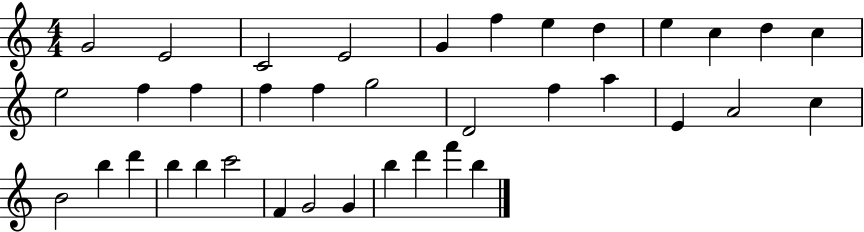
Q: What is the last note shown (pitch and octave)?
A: B5